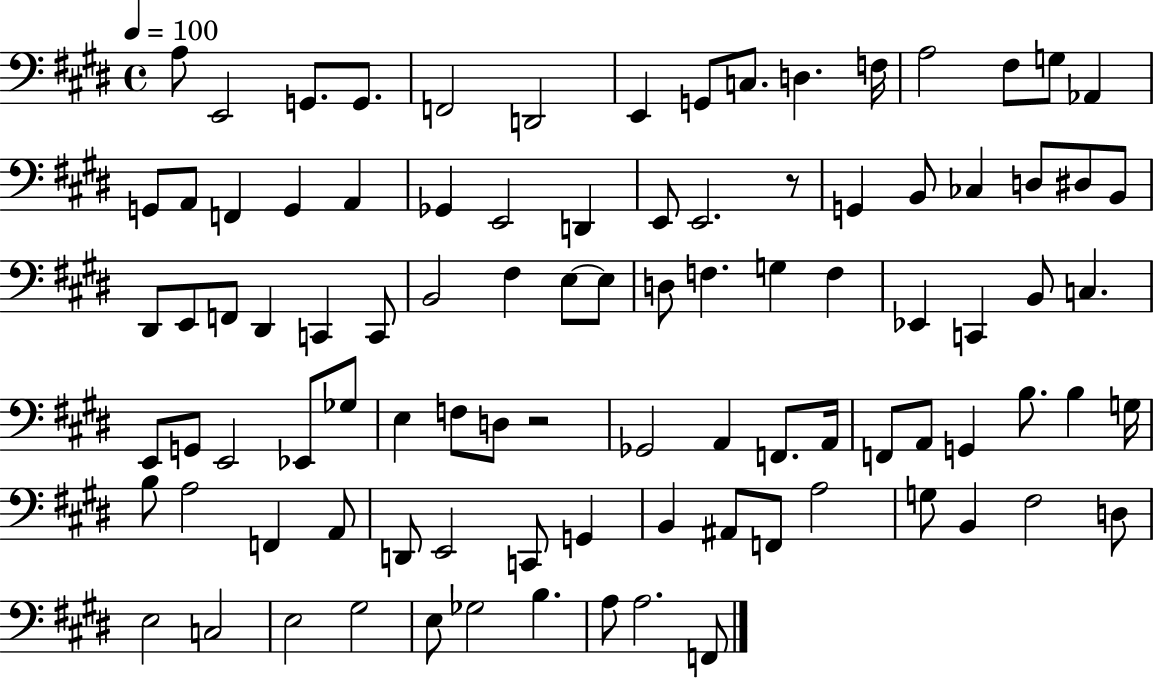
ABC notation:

X:1
T:
M:C
L:1/8
Q:1/4=100
K:E clef=bass
A, E,,4 =G,,3/2 =G,,3/2 | =F,,4 =D,,4 | E,,2 =G,, =C,3/2 =D,3 =F,/2 | A,4 F, =G, _A,,2 |
=G,, A,, =F,,2 =G,,2 A,,2 | _G,,2 E,,4 =D,,2 | E,, E,,6 z | =G,,2 B,, _C,2 =D, ^D, B,, |
D,, E,, =F,, D,,2 =C,,2 =C,, | B,,4 F,2 E,- E, | =D, =F,3 =G,2 =F,2 | _E,,2 =C,,2 B,, =C,3 |
E,, =G,, E,,4 _E,, _G, | E,2 =F, =D, z4 | _G,,4 A,,2 =F,,3/2 A,,/2 | =F,, A,, =G,,2 B,3/2 B,2 =G,/2 |
B, A,4 =F,,2 A,, | =D,, E,,4 =C,, =G,,2 | B,,2 ^A,, =F,, =A,4 | =G, B,,2 F,4 =D, |
E,4 =C,4 | E,4 G,4 | E, _G,4 B,3 | A, A,6 =F,, |]